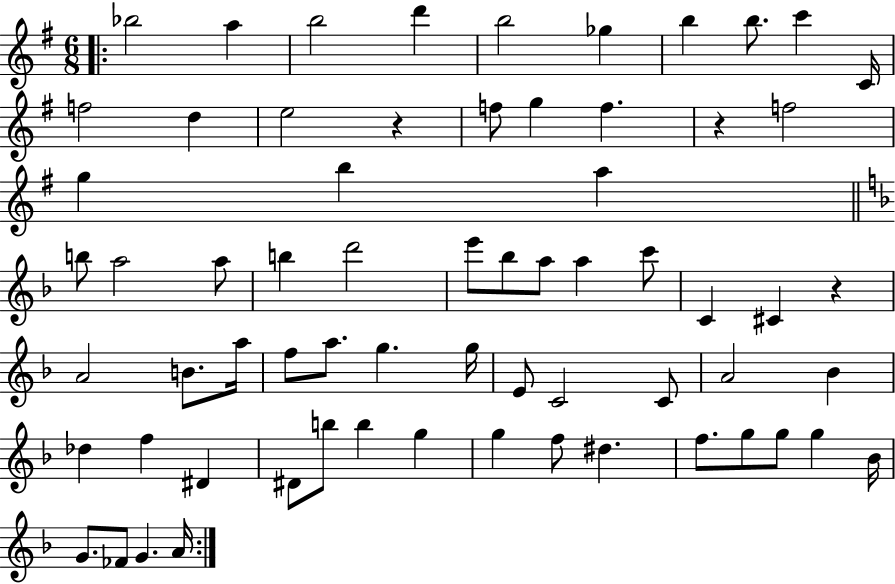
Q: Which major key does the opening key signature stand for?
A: G major